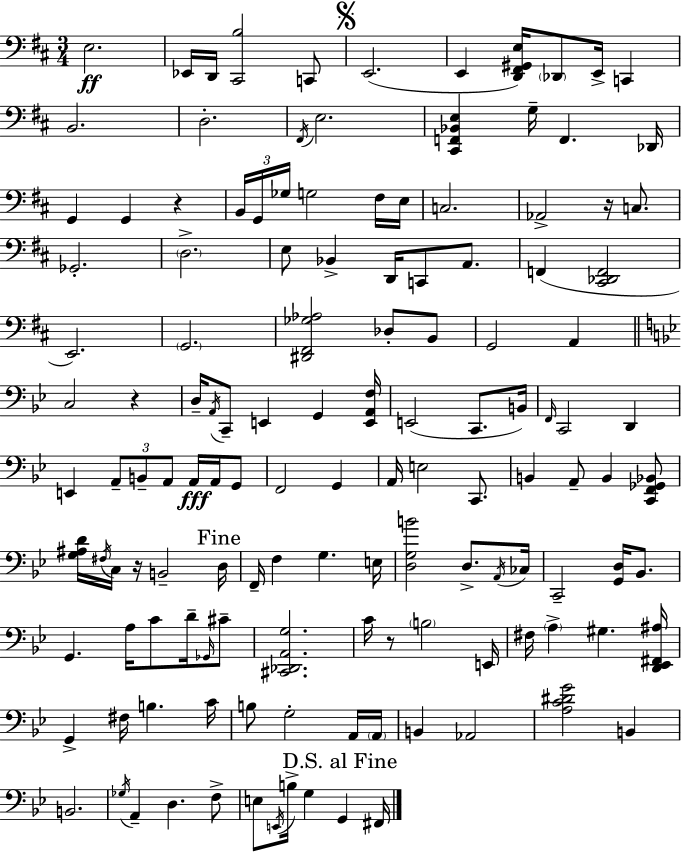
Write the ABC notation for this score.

X:1
T:
M:3/4
L:1/8
K:D clef=bass
!ff!E,6 | _E,,/2 D,,/2 [C,,B,]4 =C,, !segno!| (E,,6 | E,,2 [D,,F,,^G,,E,]/2) _D,, !accent!E,,/2 =C,,2 |
B,,6 | .D,6 | {/F,,/2} E,6 | [C,,=F,,_B,,E,]2 !tenuto!G,/2 =F,,3 _D,,/2 |
G,,2 G,,2 z2 | (3B,,/2 G,,/2 _G,/2 =G,4 F,/2 E,/2 | =C,6 | !accent!_A,,4 z/2 =C,3/2 |
._G,,6 | !accent!D,6 | E, !accent!_B,,2 D,,/2 =C,, A,,3/2 | (=F,,2 [C,,_D,,=F,,]4 |
E,,6) | G,,6 | [^D,,F,,_G,_A,]4 ._D, B,, | G,,4 A,,2 ||
K:Gm clef=bass
C,4 z2 | !tenuto!D,/2 {/A,,/2} !tenuto!C,, =E,,2 G,,2 [=E,,A,,F,]/2 | (=E,,4 C,,3/2 =B,,/2) | {F,,/2} C,,4 D,,2 |
=E,,2 (3!tenuto!A,, !tenuto!=B,, A,, !fff!A,,/2 A,,/2 G,, | F,,4 G,,2 | A,,/2 =E,4 C,,3/2 | =B,,2 !tenuto!A,, =B,,2 [C,,F,,_G,,_B,,] |
[G,^A,D]/2 {/^F,/2} C,/2 z/2 !tenuto!=B,,4 D,/2 "^Fine"| !tenuto!F,,/2 F,2 G,3 =E,/2 | [D,G,=B]4 !accent!D,3/2 {/A,,/2} _C,/2 | !tenuto!C,,4 [G,,D,]/2 B,,3/2 |
G,,3 A,/2 C !tenuto!D/2 {_G,,/2} !tenuto!^C | [^C,,_D,,A,,G,]6 | C/2 z =B,4 =E,,/2 | ^F,/2 !accent!A,2 ^G,3 [D,,E,,^F,,^A,]/2 |
!accent!G,,2 ^F,/2 =B,3 C/2 | =B, .G,4 A,,/2 A,,/2 | =B,,2 _A,,4 | [A,C^DG]4 =B,,2 |
=B,,6 | {/_G,/2} !tenuto!A,,2 D,3 !accent!F, | =E, {/=E,,/2} !accent!=B,/2 G,2 G,,2 ^F,,/2 "^D.S. al Fine"|]